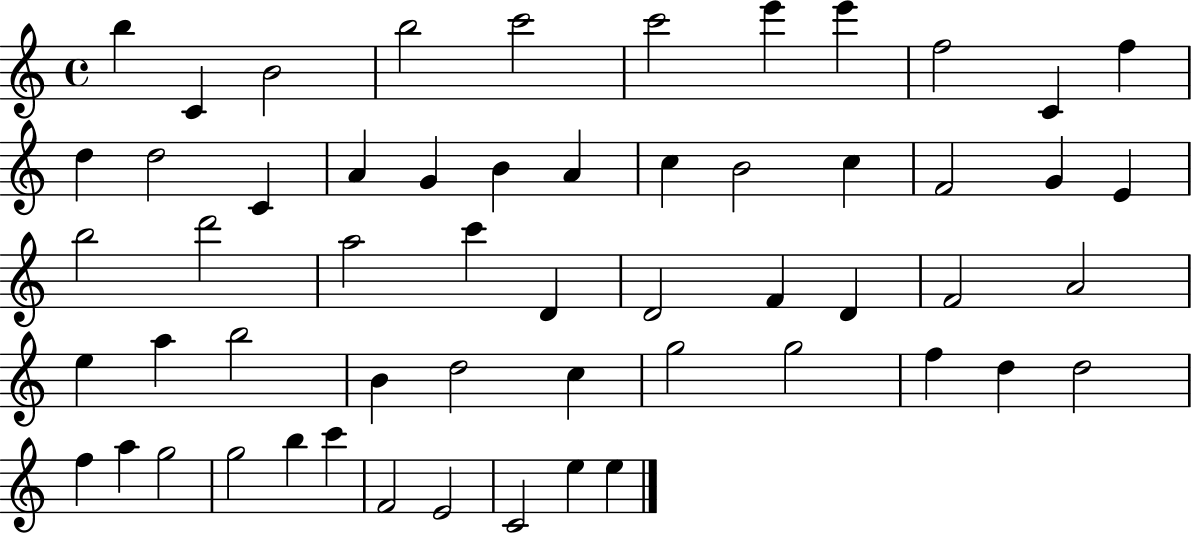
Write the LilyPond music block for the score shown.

{
  \clef treble
  \time 4/4
  \defaultTimeSignature
  \key c \major
  b''4 c'4 b'2 | b''2 c'''2 | c'''2 e'''4 e'''4 | f''2 c'4 f''4 | \break d''4 d''2 c'4 | a'4 g'4 b'4 a'4 | c''4 b'2 c''4 | f'2 g'4 e'4 | \break b''2 d'''2 | a''2 c'''4 d'4 | d'2 f'4 d'4 | f'2 a'2 | \break e''4 a''4 b''2 | b'4 d''2 c''4 | g''2 g''2 | f''4 d''4 d''2 | \break f''4 a''4 g''2 | g''2 b''4 c'''4 | f'2 e'2 | c'2 e''4 e''4 | \break \bar "|."
}